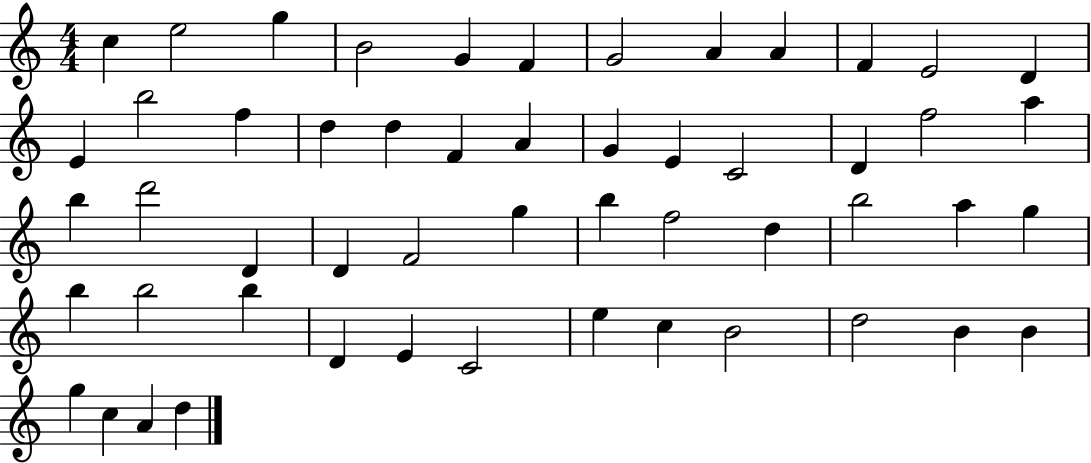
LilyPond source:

{
  \clef treble
  \numericTimeSignature
  \time 4/4
  \key c \major
  c''4 e''2 g''4 | b'2 g'4 f'4 | g'2 a'4 a'4 | f'4 e'2 d'4 | \break e'4 b''2 f''4 | d''4 d''4 f'4 a'4 | g'4 e'4 c'2 | d'4 f''2 a''4 | \break b''4 d'''2 d'4 | d'4 f'2 g''4 | b''4 f''2 d''4 | b''2 a''4 g''4 | \break b''4 b''2 b''4 | d'4 e'4 c'2 | e''4 c''4 b'2 | d''2 b'4 b'4 | \break g''4 c''4 a'4 d''4 | \bar "|."
}